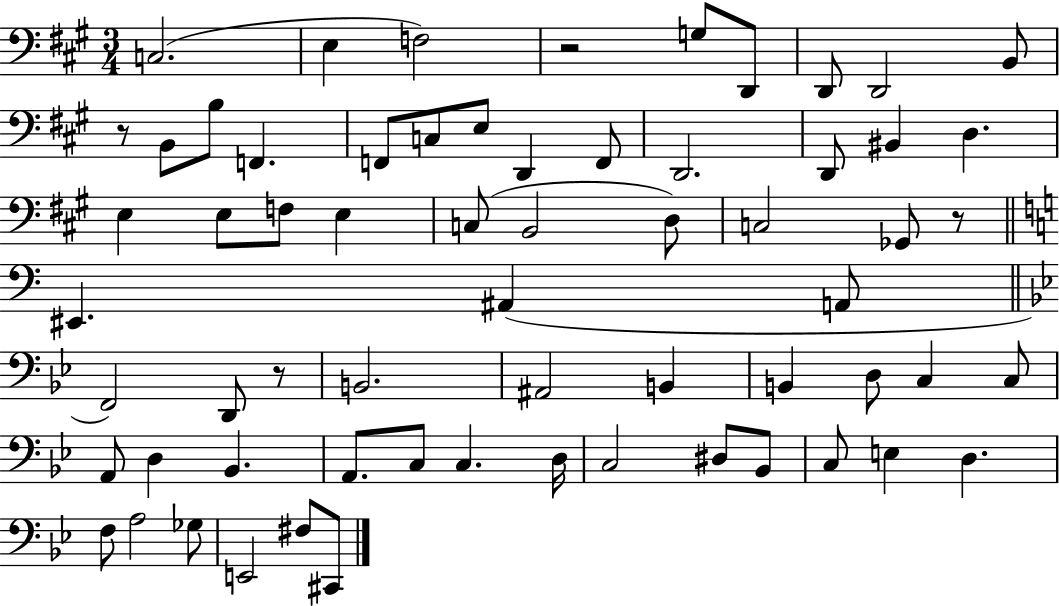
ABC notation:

X:1
T:
M:3/4
L:1/8
K:A clef=bass
(=C,6 | E,2 =F,4) | z4 =G, D,, | D,, D,,4 B,, |
z B,, B, =F,,3 | =F,, =C, E, D,,2 =F,, | D,,6 | D,, ^B,,2 D,3 |
E,2 E, =F, E,2 | (=C, B,,4 D,) | =C,4 _G,, z ||
K:C clef=bass
^E,,3 (^A,,2 =A,, ||
K:Bb clef=bass
F,,4) D,, z | =B,,6 | ^A,,4 =B,,2 | =B,,2 D, C,2 C, |
A,, D,2 B,,3 | A,,3/2 C, C,3 D,/2 | C,4 ^D, B,, | C, =E,2 D,3 |
F, A,4 _G, | =E,,4 ^F, ^C,, |]